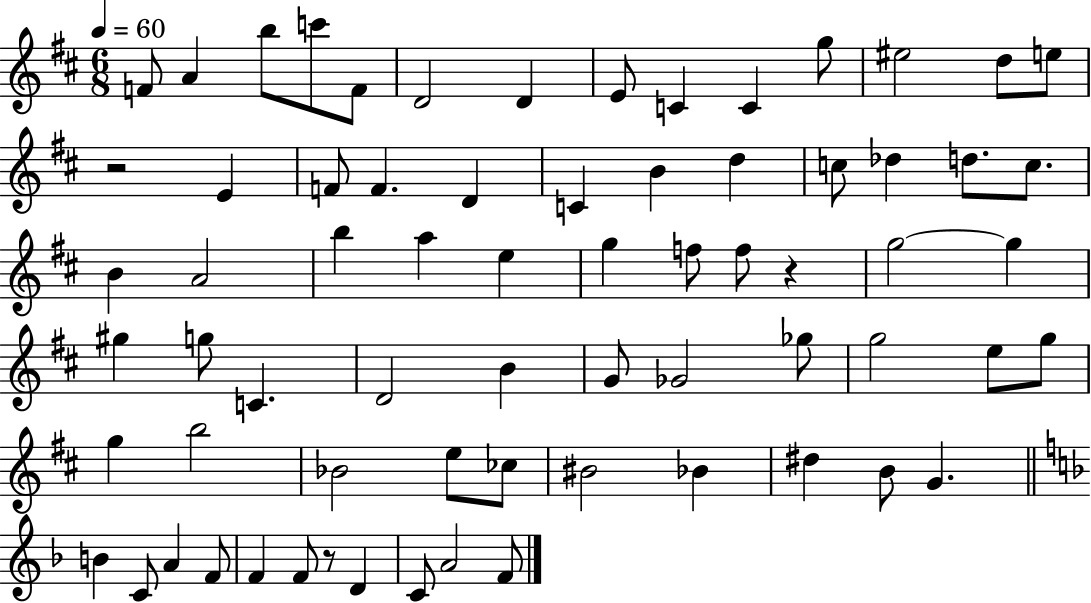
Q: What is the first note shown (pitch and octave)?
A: F4